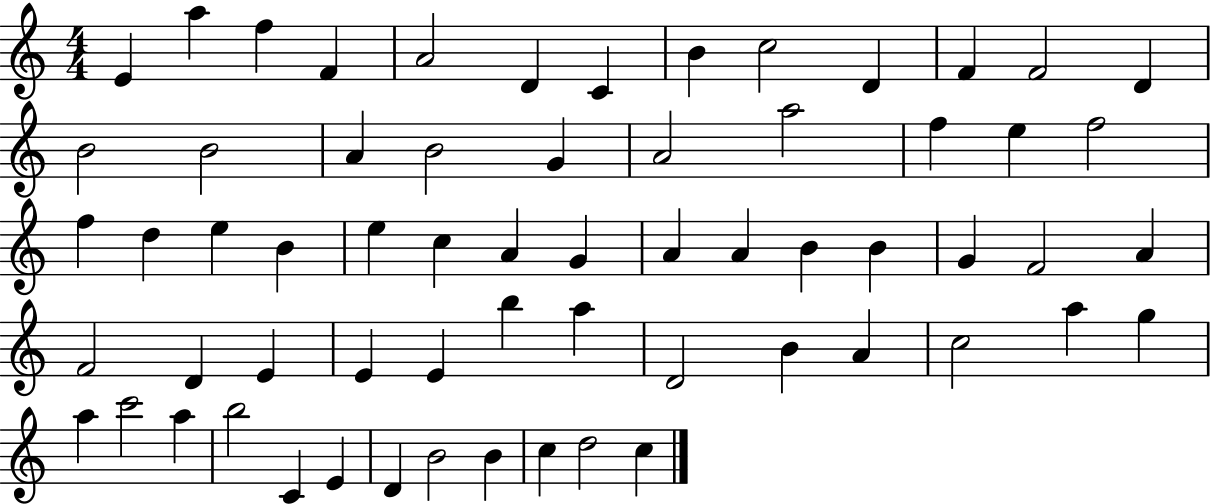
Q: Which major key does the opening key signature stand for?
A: C major